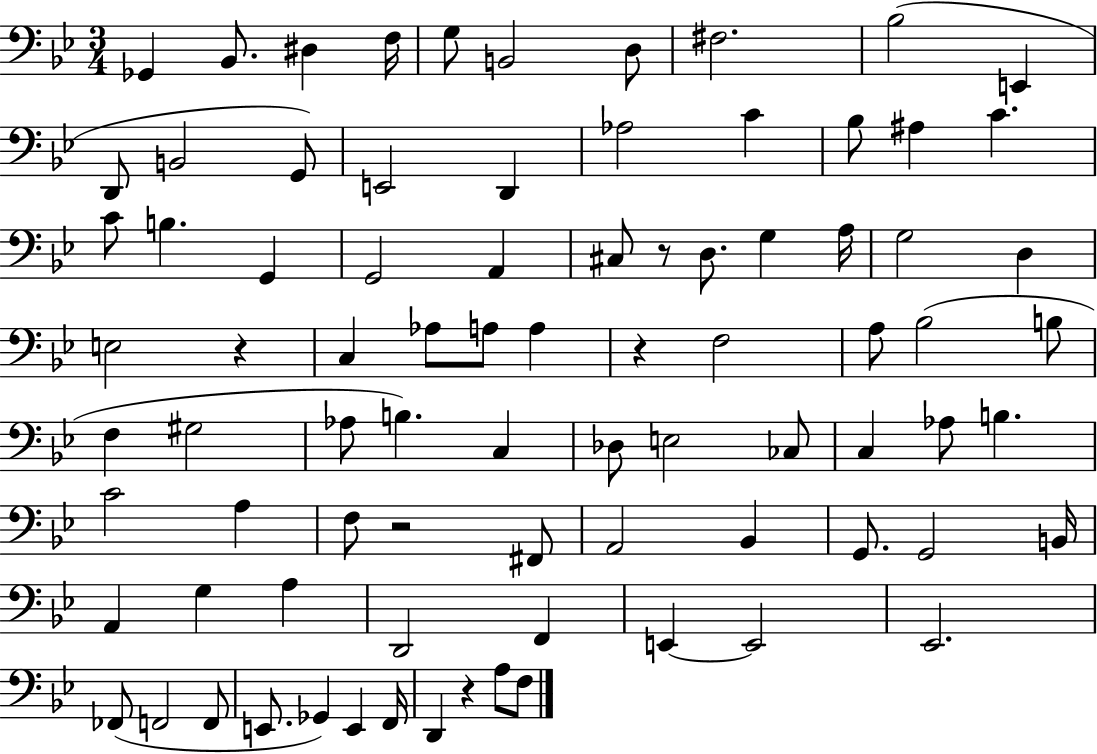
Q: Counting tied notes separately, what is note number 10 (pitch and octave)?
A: E2